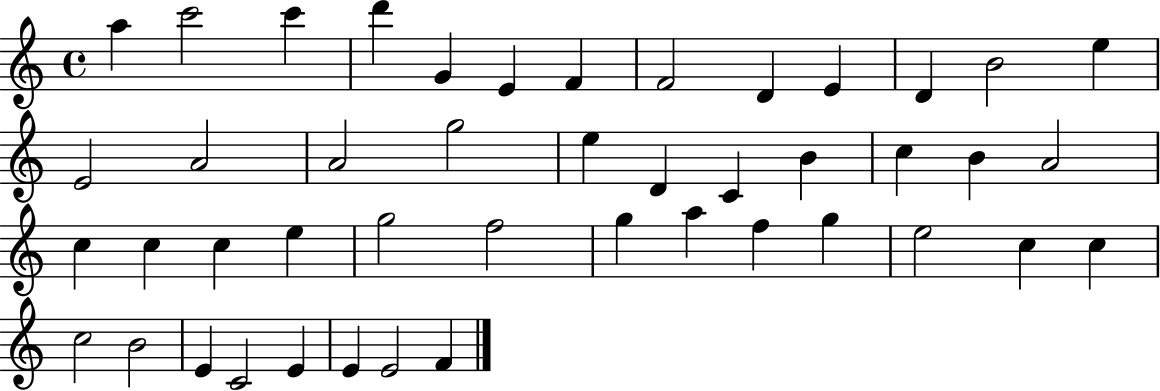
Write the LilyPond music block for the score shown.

{
  \clef treble
  \time 4/4
  \defaultTimeSignature
  \key c \major
  a''4 c'''2 c'''4 | d'''4 g'4 e'4 f'4 | f'2 d'4 e'4 | d'4 b'2 e''4 | \break e'2 a'2 | a'2 g''2 | e''4 d'4 c'4 b'4 | c''4 b'4 a'2 | \break c''4 c''4 c''4 e''4 | g''2 f''2 | g''4 a''4 f''4 g''4 | e''2 c''4 c''4 | \break c''2 b'2 | e'4 c'2 e'4 | e'4 e'2 f'4 | \bar "|."
}